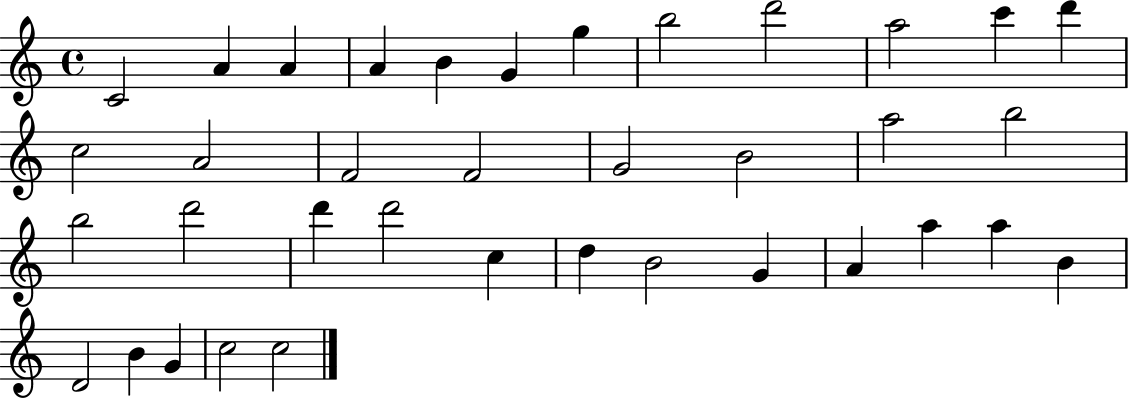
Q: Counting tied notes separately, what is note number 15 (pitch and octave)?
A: F4